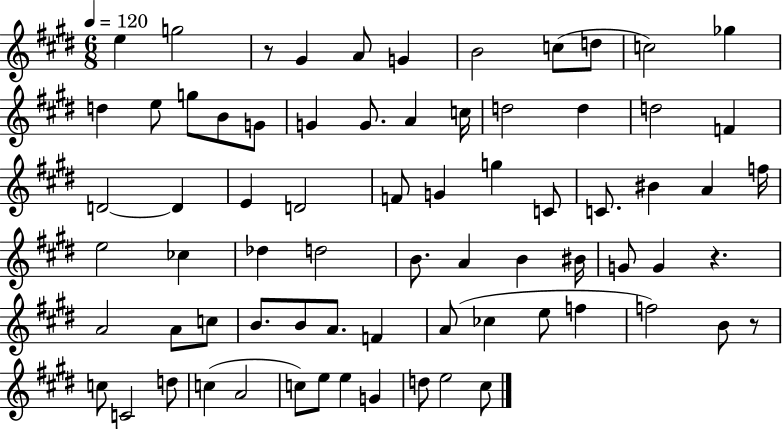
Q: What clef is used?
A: treble